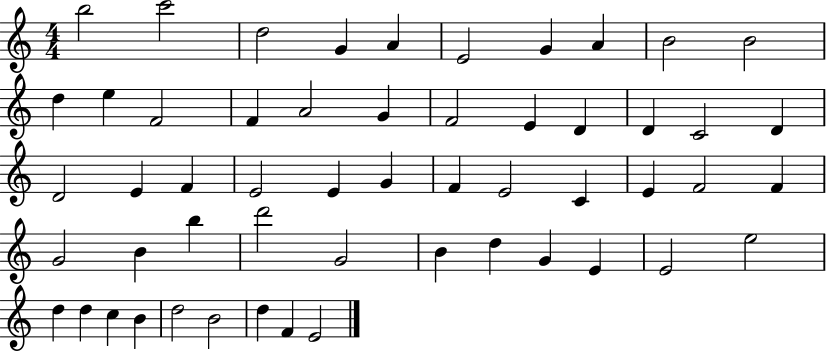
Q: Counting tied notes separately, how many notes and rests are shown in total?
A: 54